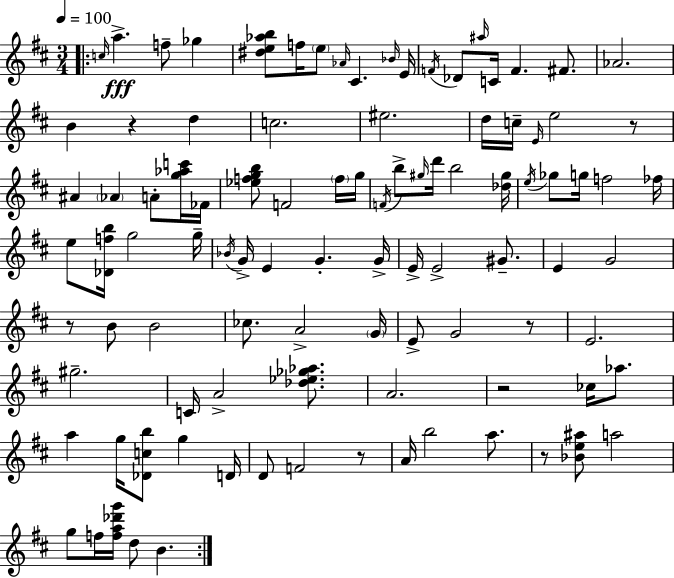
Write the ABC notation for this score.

X:1
T:
M:3/4
L:1/8
Q:1/4=100
K:D
|: {=c/2} !fff!!accent!a3 !tenuto!=f _g2 | [^de_ab] =f/2 e {_A/2} C3 {_B/2} E/2 | {/=F/2} _D {^a/2} =C/2 =F3 ^F3/2 | _A6 |
B2 z2 d2 | =c6 | ^e6 | d/2 !tenuto!=c/2 {E/2} e4 z |
^A2 _A2 .=A [g_a=c']/2 _F/2 | [_e=fgb] =F4 =f/2 g/2 | {/=F/2} !accent!b {^g/2} d'/2 b4 [_d^g]/2 | {/e/2} _g =g/2 =f4 _f/2 |
e [_D=fb]/2 g4 !tenuto!g/2 | {/_B/2} !accent!G/2 E2 .G3 !accent!G/2 | !accent!E/2 !accent!E4 !tenuto!^G3/2 | E2 G4 |
z B B4 | _c3/2 !accent!A4 G/2 | !accent!E G4 z | E6 |
!tenuto!^g6 | =C/2 !accent!A4 [_d_e_g_a]3/2 | A6 | z4 _c/2 _a3/2 |
a2 g/2 [_D=cb] g2 =D/2 | D =F4 z | A/2 b4 a3/2 | z [_Be^a] =a4 |
g =f/2 [=fa_d'g']/2 =d B3 :|